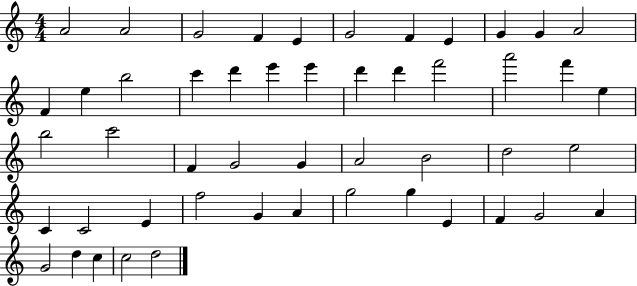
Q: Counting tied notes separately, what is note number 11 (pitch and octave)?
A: A4